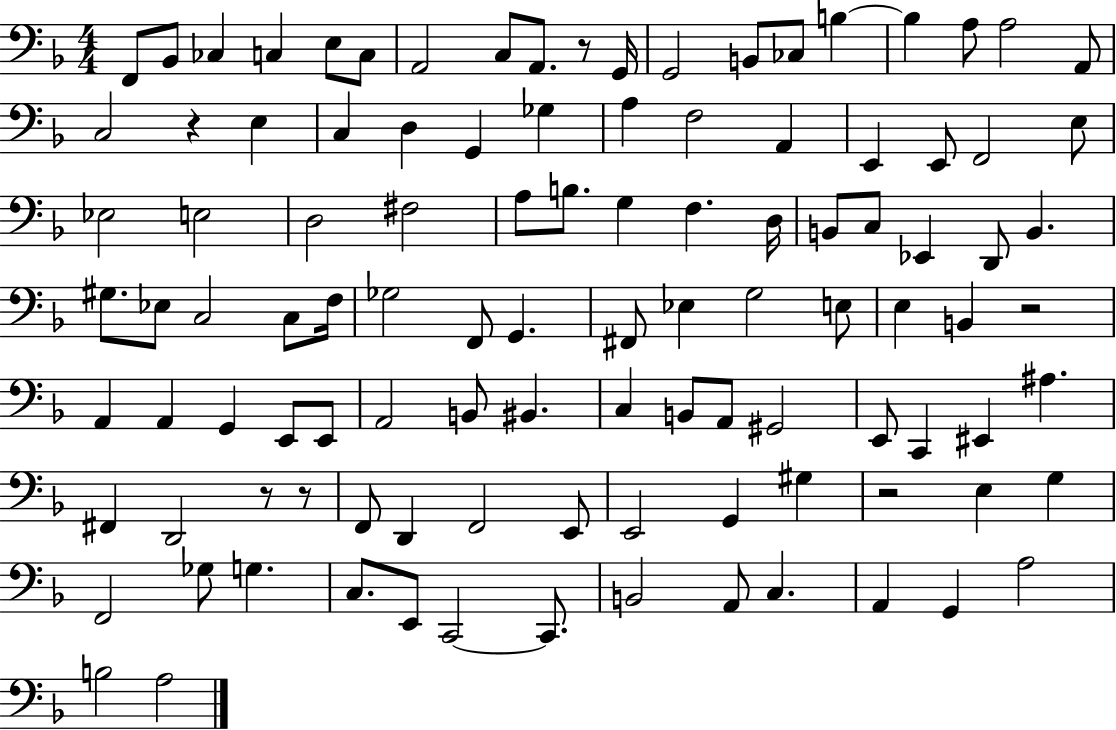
X:1
T:
M:4/4
L:1/8
K:F clef=bass
F,, B,, _C,2 =C,2 E, =C, | A,,4 C, A,,3/2 z G,,/2 | G,,4 =B,, _C, =B,2- | =B,2 A, A,4 A,, |
C,4 z2 E,2 | C,2 D,2 G,,2 _G,2 | A,2 F,4 A,,2 | E,,2 E,, F,,4 E, |
_E,4 =E,4 | D,4 ^F,4 | A, =B,3/2 G,2 F,3 D,/2 | =B,, C, _E,,2 D,, =B,,3 |
^G,3/2 _E, C,4 C, F,/2 | _G,4 F,, =G,,3 | ^F,, _E,2 G,4 =E, | E,2 =B,,2 z4 |
A,,2 A,,2 G,,2 E,, E,, | A,,4 =B,, ^B,,3 | C,2 =B,, A,, ^G,,4 | E,, C,,2 ^E,,2 ^A,3 |
^F,,2 D,,4 z z | F,, D,,2 F,,4 E,, | E,,4 G,,2 ^G,2 | z4 E,2 G,2 |
F,,4 _G, =G,3 | C,3/2 E,, C,,4- C,,3/2 | =B,,4 A,, C,3 | A,,2 G,,2 A,4 |
=B,4 A,4 |]